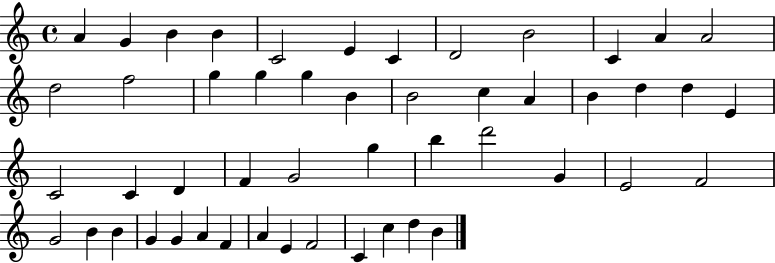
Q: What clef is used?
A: treble